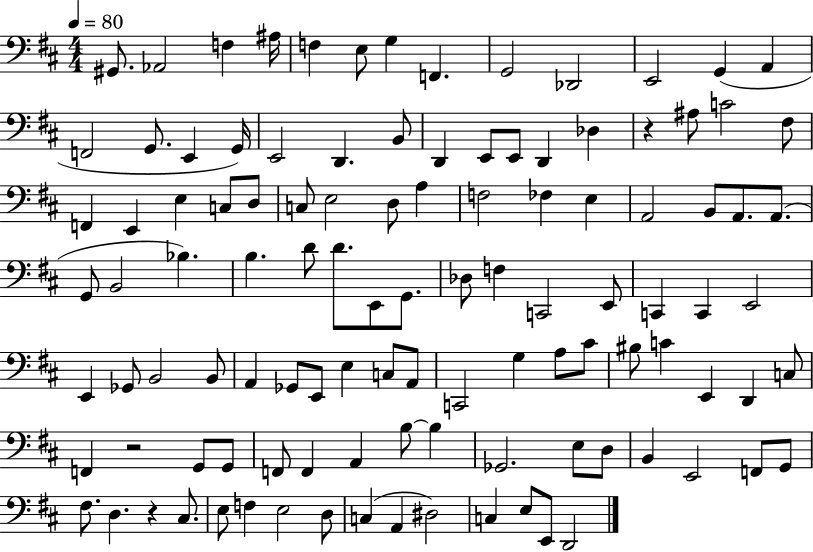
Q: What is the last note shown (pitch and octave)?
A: D2